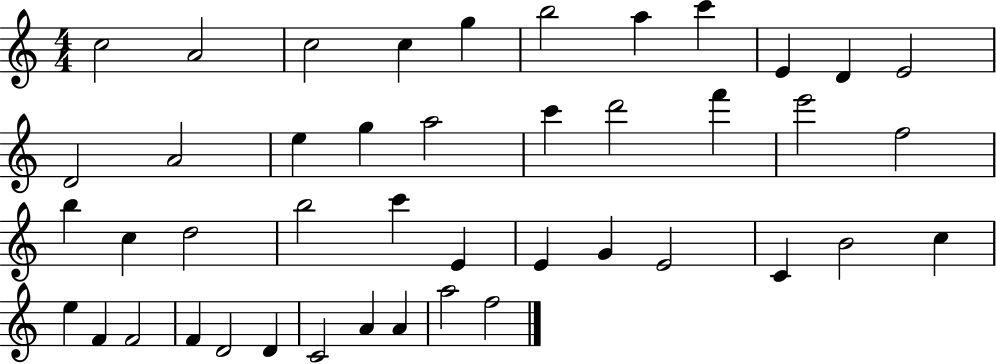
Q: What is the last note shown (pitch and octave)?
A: F5